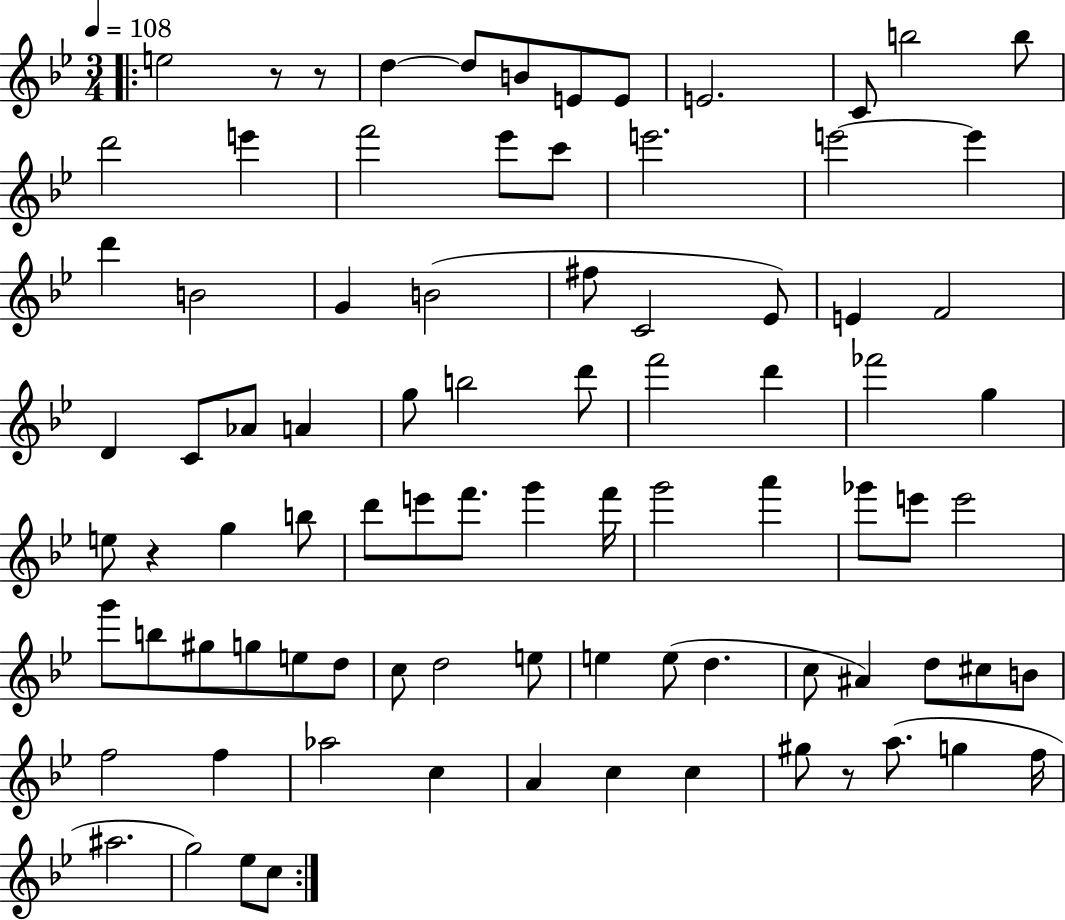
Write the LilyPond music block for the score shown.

{
  \clef treble
  \numericTimeSignature
  \time 3/4
  \key bes \major
  \tempo 4 = 108
  \repeat volta 2 { \bar ".|:" e''2 r8 r8 | d''4~ d''8 b'8 e'8 e'8 | e'2. | c'8 b''2 b''8 | \break d'''2 e'''4 | f'''2 ees'''8 c'''8 | e'''2. | e'''2~ e'''4 | \break d'''4 b'2 | g'4 b'2( | fis''8 c'2 ees'8) | e'4 f'2 | \break d'4 c'8 aes'8 a'4 | g''8 b''2 d'''8 | f'''2 d'''4 | fes'''2 g''4 | \break e''8 r4 g''4 b''8 | d'''8 e'''8 f'''8. g'''4 f'''16 | g'''2 a'''4 | ges'''8 e'''8 e'''2 | \break g'''8 b''8 gis''8 g''8 e''8 d''8 | c''8 d''2 e''8 | e''4 e''8( d''4. | c''8 ais'4) d''8 cis''8 b'8 | \break f''2 f''4 | aes''2 c''4 | a'4 c''4 c''4 | gis''8 r8 a''8.( g''4 f''16 | \break ais''2. | g''2) ees''8 c''8 | }
}